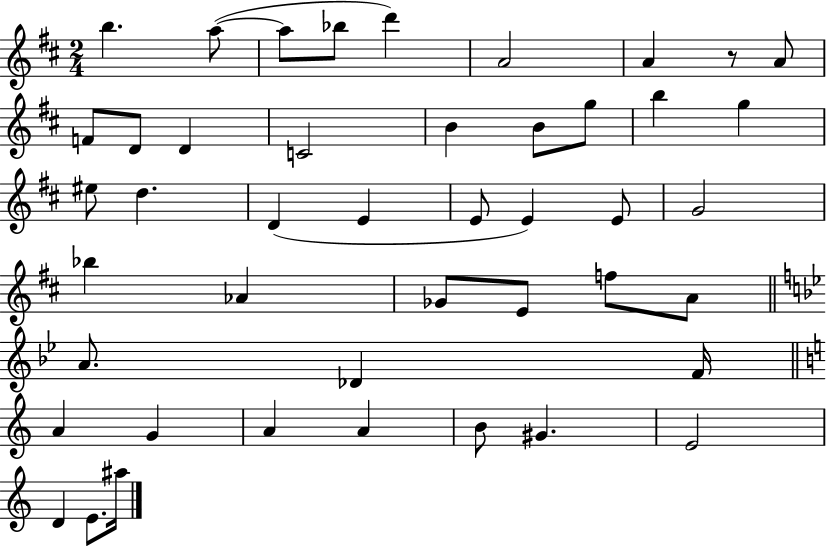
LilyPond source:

{
  \clef treble
  \numericTimeSignature
  \time 2/4
  \key d \major
  b''4. a''8~( | a''8 bes''8 d'''4) | a'2 | a'4 r8 a'8 | \break f'8 d'8 d'4 | c'2 | b'4 b'8 g''8 | b''4 g''4 | \break eis''8 d''4. | d'4( e'4 | e'8 e'4) e'8 | g'2 | \break bes''4 aes'4 | ges'8 e'8 f''8 a'8 | \bar "||" \break \key bes \major a'8. des'4 f'16 | \bar "||" \break \key c \major a'4 g'4 | a'4 a'4 | b'8 gis'4. | e'2 | \break d'4 e'8. ais''16 | \bar "|."
}